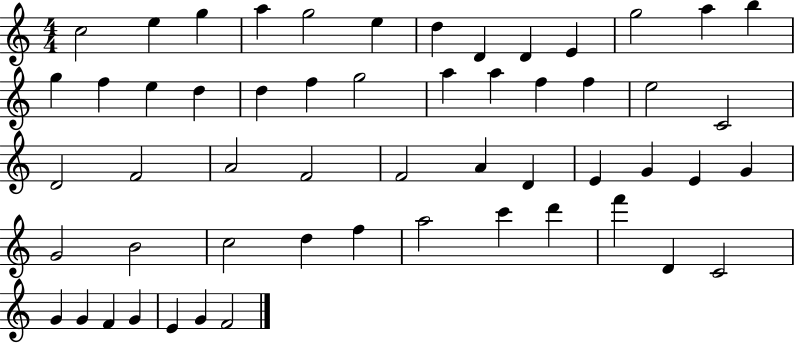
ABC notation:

X:1
T:
M:4/4
L:1/8
K:C
c4 e2 g2 | a2 g4 e2 | d2 D2 D2 E2 | g4 a2 b2 |
g2 f2 e2 d2 | d2 f2 g4 | a2 a2 f2 f2 | e4 C4 |
D4 F4 | A4 F4 | F4 A2 D2 | E2 G2 E2 G2 |
G4 B4 | c4 d2 f2 | a4 c'2 d'2 | f'2 D2 C4 |
G2 G2 F2 G2 | E2 G2 F4 |]